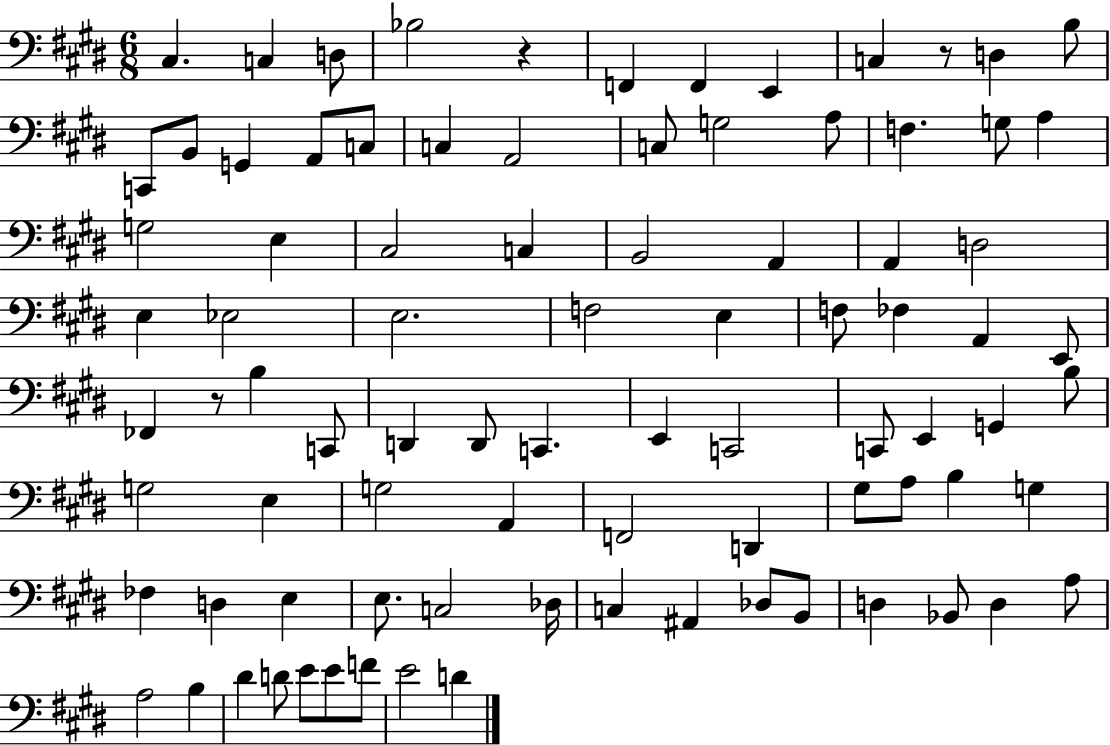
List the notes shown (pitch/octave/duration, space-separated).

C#3/q. C3/q D3/e Bb3/h R/q F2/q F2/q E2/q C3/q R/e D3/q B3/e C2/e B2/e G2/q A2/e C3/e C3/q A2/h C3/e G3/h A3/e F3/q. G3/e A3/q G3/h E3/q C#3/h C3/q B2/h A2/q A2/q D3/h E3/q Eb3/h E3/h. F3/h E3/q F3/e Fb3/q A2/q E2/e Fb2/q R/e B3/q C2/e D2/q D2/e C2/q. E2/q C2/h C2/e E2/q G2/q B3/e G3/h E3/q G3/h A2/q F2/h D2/q G#3/e A3/e B3/q G3/q Fb3/q D3/q E3/q E3/e. C3/h Db3/s C3/q A#2/q Db3/e B2/e D3/q Bb2/e D3/q A3/e A3/h B3/q D#4/q D4/e E4/e E4/e F4/e E4/h D4/q